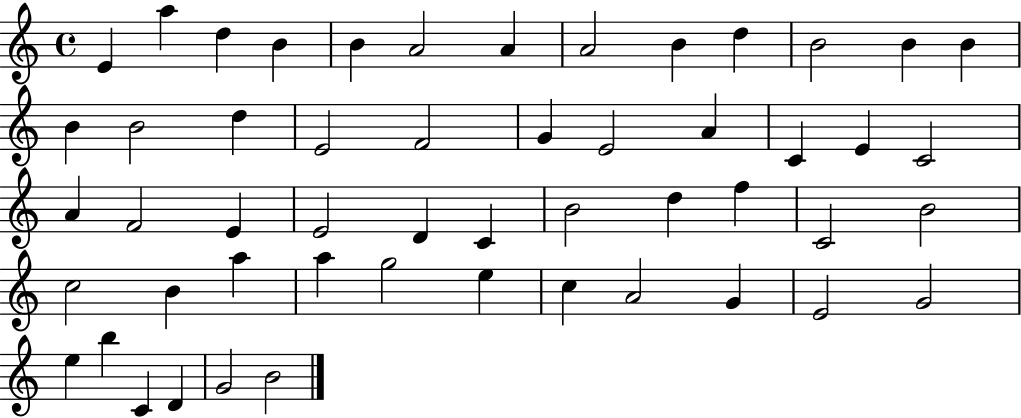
E4/q A5/q D5/q B4/q B4/q A4/h A4/q A4/h B4/q D5/q B4/h B4/q B4/q B4/q B4/h D5/q E4/h F4/h G4/q E4/h A4/q C4/q E4/q C4/h A4/q F4/h E4/q E4/h D4/q C4/q B4/h D5/q F5/q C4/h B4/h C5/h B4/q A5/q A5/q G5/h E5/q C5/q A4/h G4/q E4/h G4/h E5/q B5/q C4/q D4/q G4/h B4/h